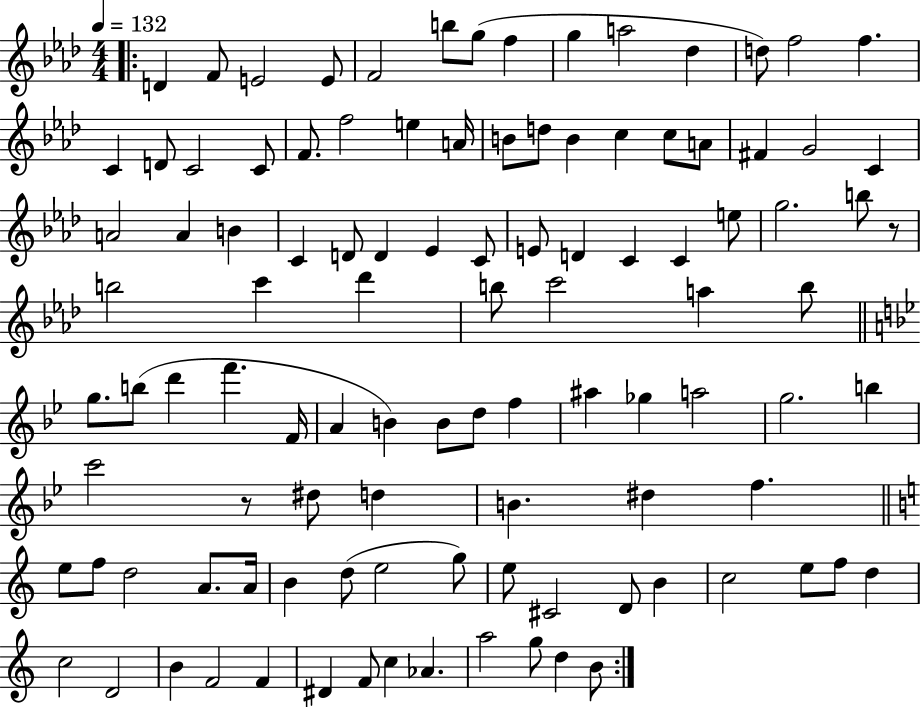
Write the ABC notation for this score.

X:1
T:
M:4/4
L:1/8
Q:1/4=132
K:Ab
|: =D2 F =E4 =E | F4 =b (g f2 | g2 =a4 d2 | =d) f4 f3 |
C2 =D C4 C | F3/2 f4 =e2 =A/2 | =B =d =B2 c2 c =A | ^F2 G4 C2 |
=A4 =A2 =B2 | C2 =D =D2 E2 C | =E =D2 C2 C2 =e | g6 =b z |
=b4 c'2 d'2 | =b c'4 =a2 =b ||
K:Gm
g3/2 (=b d'2 f'3 F/2 | A2 =B2) =B d f2 | ^a2 _g2 =a4 | g6 =b2 |
c'4 z ^d =d2 | =B3 ^d2 f3 ||
K:Am
e f d4 A3/2 A/2 | B2 (d e4 g) | e ^C4 D B2 | c4 e f d2 |
c4 D4 | B2 F4 F2 | ^D2 F c2 _A3 | a4 g d2 B :|